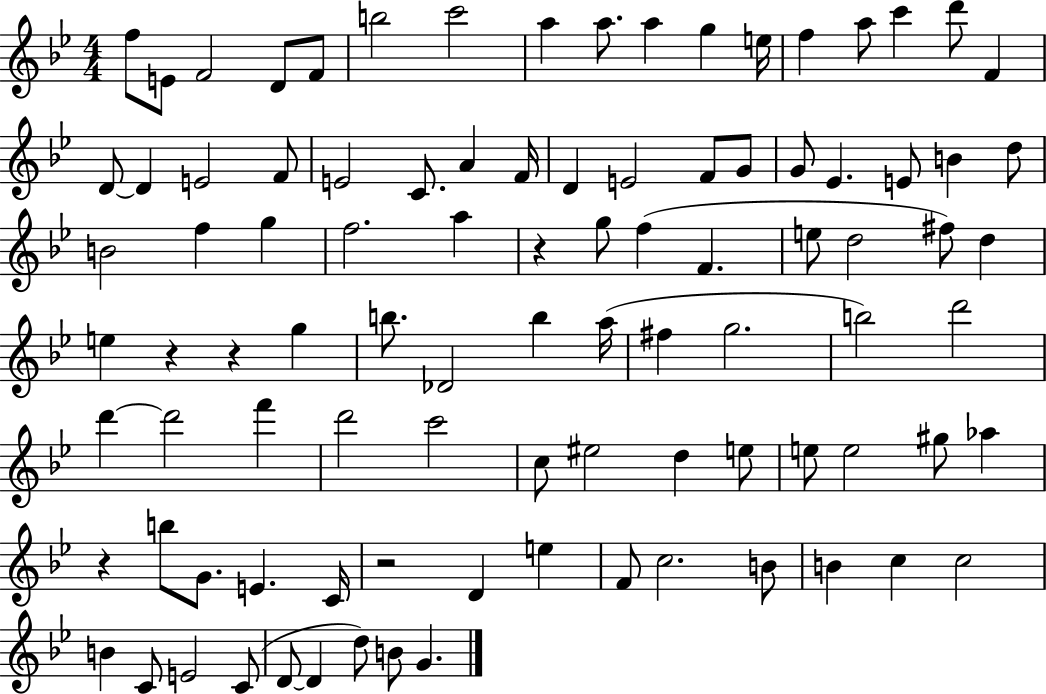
{
  \clef treble
  \numericTimeSignature
  \time 4/4
  \key bes \major
  f''8 e'8 f'2 d'8 f'8 | b''2 c'''2 | a''4 a''8. a''4 g''4 e''16 | f''4 a''8 c'''4 d'''8 f'4 | \break d'8~ d'4 e'2 f'8 | e'2 c'8. a'4 f'16 | d'4 e'2 f'8 g'8 | g'8 ees'4. e'8 b'4 d''8 | \break b'2 f''4 g''4 | f''2. a''4 | r4 g''8 f''4( f'4. | e''8 d''2 fis''8) d''4 | \break e''4 r4 r4 g''4 | b''8. des'2 b''4 a''16( | fis''4 g''2. | b''2) d'''2 | \break d'''4~ d'''2 f'''4 | d'''2 c'''2 | c''8 eis''2 d''4 e''8 | e''8 e''2 gis''8 aes''4 | \break r4 b''8 g'8. e'4. c'16 | r2 d'4 e''4 | f'8 c''2. b'8 | b'4 c''4 c''2 | \break b'4 c'8 e'2 c'8( | d'8~ d'4 d''8) b'8 g'4. | \bar "|."
}